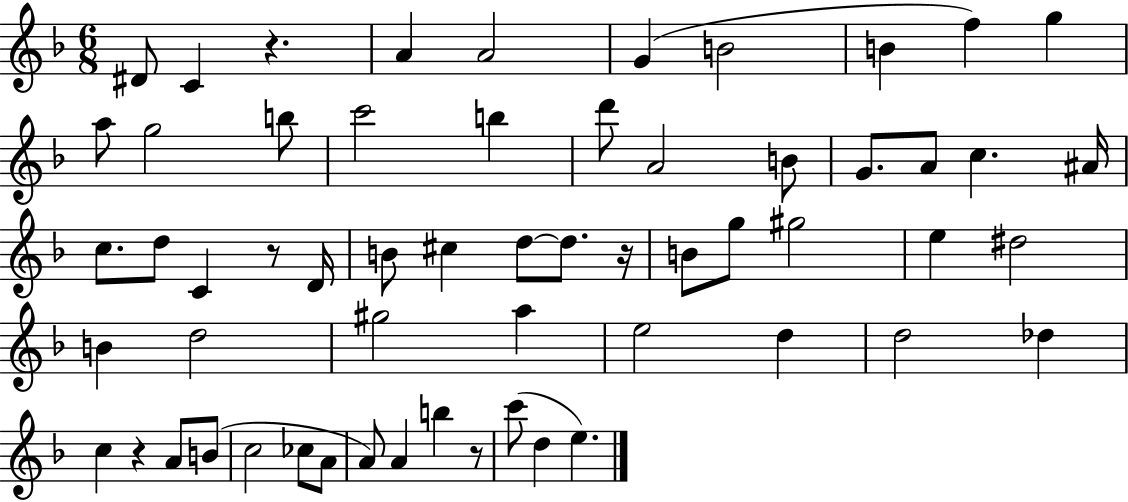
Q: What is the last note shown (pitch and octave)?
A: E5